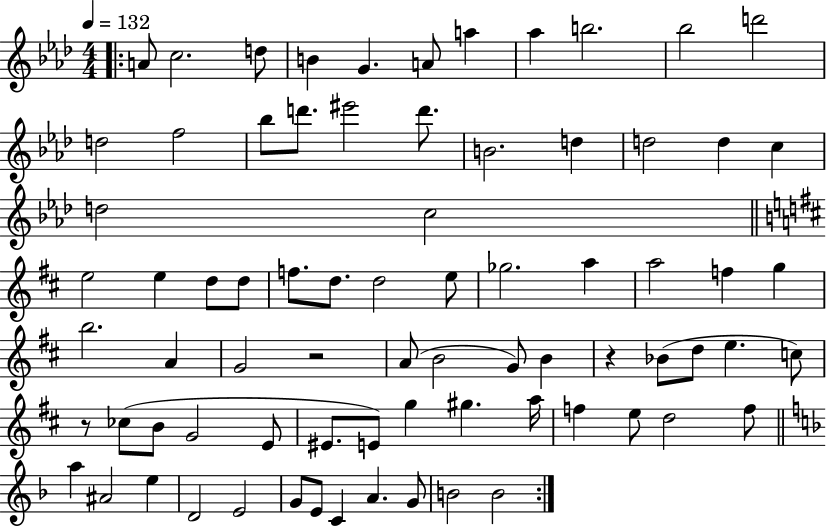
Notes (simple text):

A4/e C5/h. D5/e B4/q G4/q. A4/e A5/q Ab5/q B5/h. Bb5/h D6/h D5/h F5/h Bb5/e D6/e. E#6/h D6/e. B4/h. D5/q D5/h D5/q C5/q D5/h C5/h E5/h E5/q D5/e D5/e F5/e. D5/e. D5/h E5/e Gb5/h. A5/q A5/h F5/q G5/q B5/h. A4/q G4/h R/h A4/e B4/h G4/e B4/q R/q Bb4/e D5/e E5/q. C5/e R/e Cb5/e B4/e G4/h E4/e E#4/e. E4/e G5/q G#5/q. A5/s F5/q E5/e D5/h F5/e A5/q A#4/h E5/q D4/h E4/h G4/e E4/e C4/q A4/q. G4/e B4/h B4/h